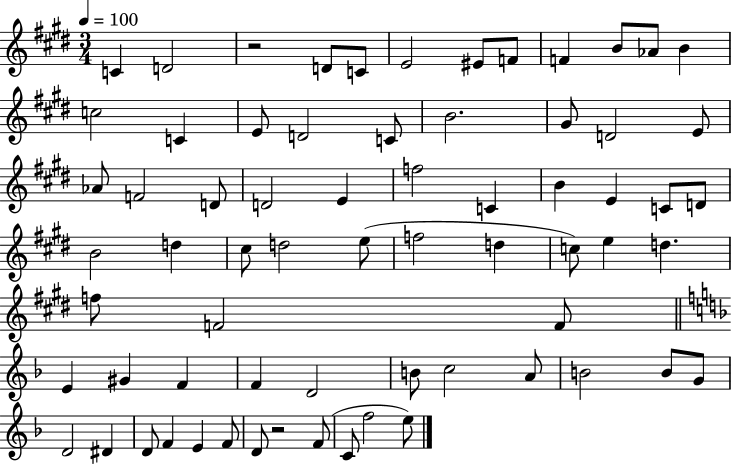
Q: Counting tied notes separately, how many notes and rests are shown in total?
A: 68